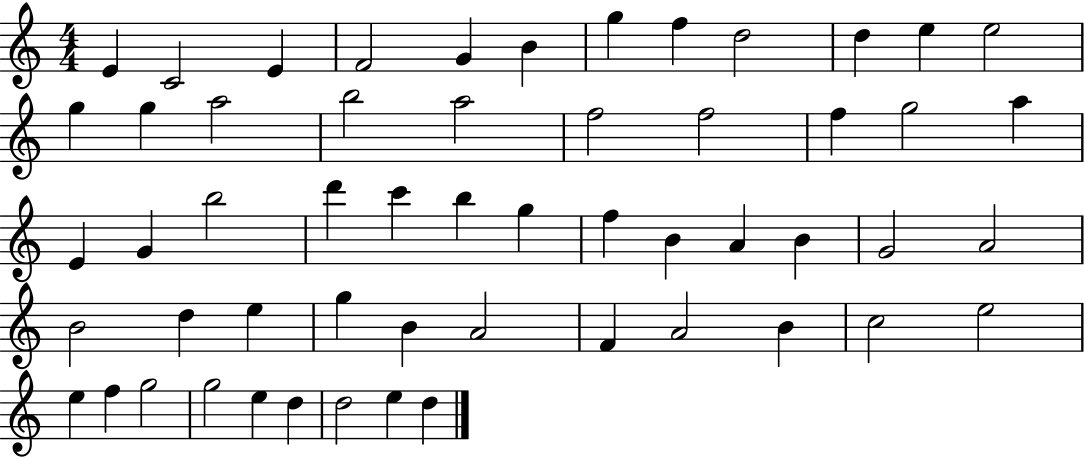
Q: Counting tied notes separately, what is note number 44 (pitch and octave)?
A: B4